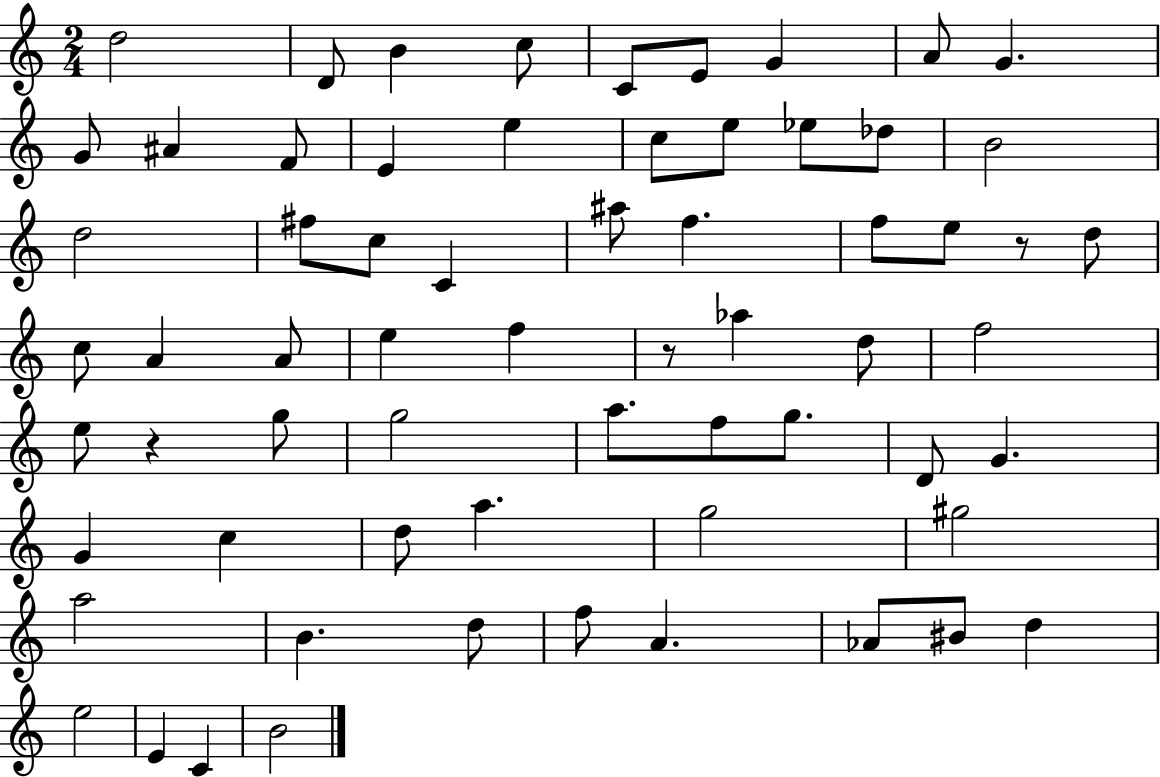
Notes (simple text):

D5/h D4/e B4/q C5/e C4/e E4/e G4/q A4/e G4/q. G4/e A#4/q F4/e E4/q E5/q C5/e E5/e Eb5/e Db5/e B4/h D5/h F#5/e C5/e C4/q A#5/e F5/q. F5/e E5/e R/e D5/e C5/e A4/q A4/e E5/q F5/q R/e Ab5/q D5/e F5/h E5/e R/q G5/e G5/h A5/e. F5/e G5/e. D4/e G4/q. G4/q C5/q D5/e A5/q. G5/h G#5/h A5/h B4/q. D5/e F5/e A4/q. Ab4/e B#4/e D5/q E5/h E4/q C4/q B4/h